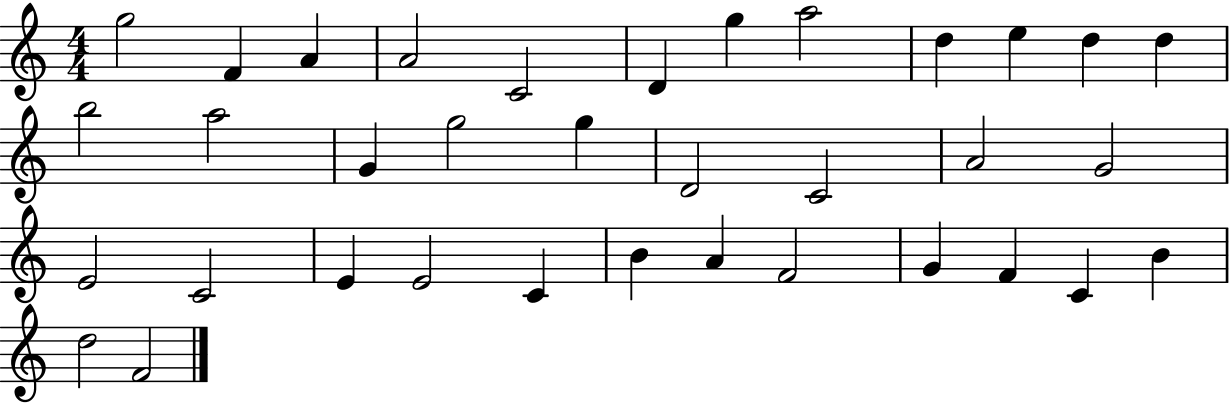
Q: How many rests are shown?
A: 0